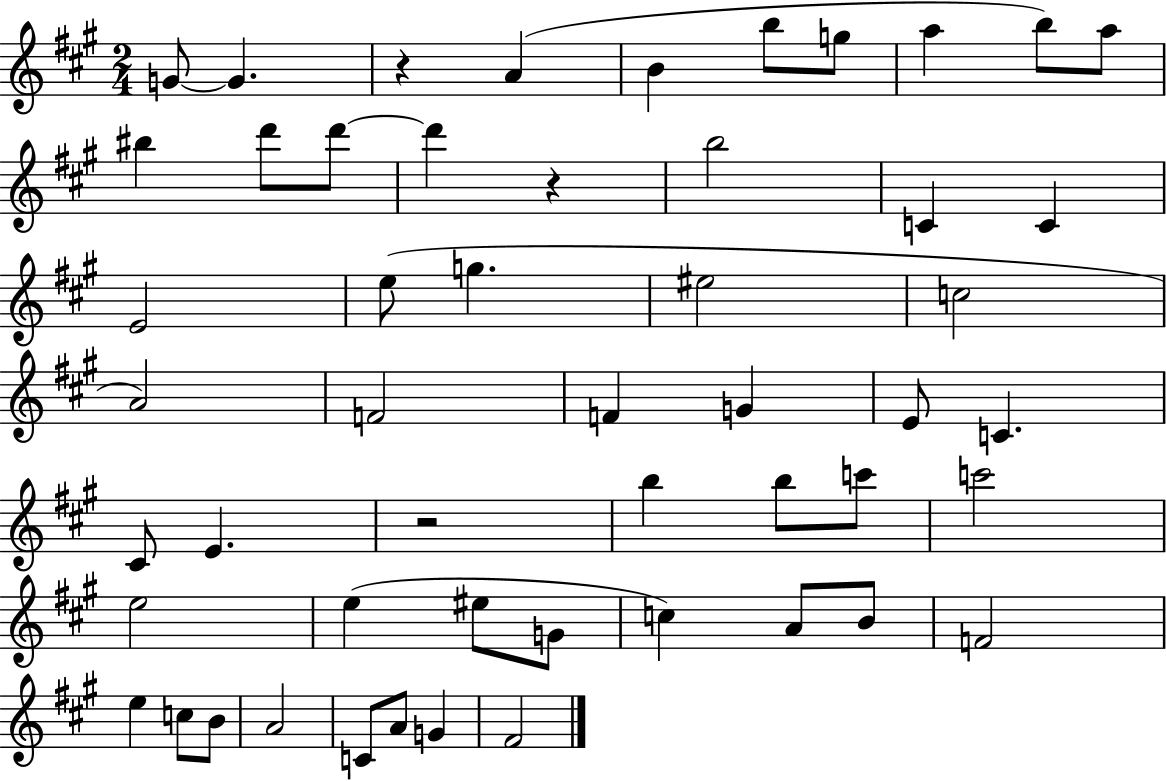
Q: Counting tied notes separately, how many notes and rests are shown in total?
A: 52